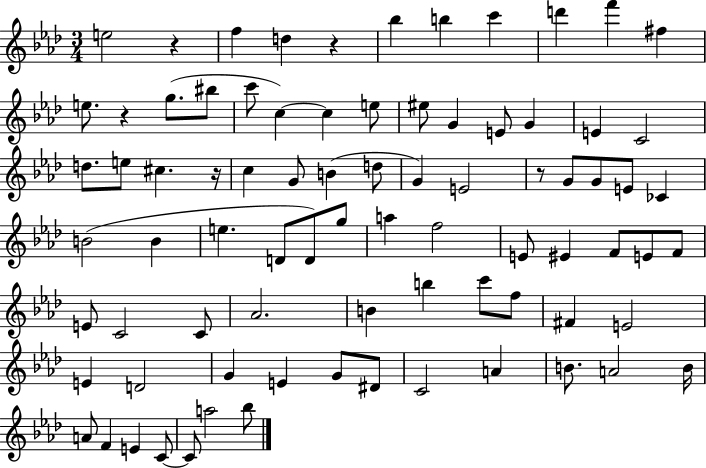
X:1
T:
M:3/4
L:1/8
K:Ab
=e4 z2 | f2 =d2 z2 | b2 =b2 c'2 | =d'2 f'2 ^f2 |
=e3/2 z2 (g3/2 ^b | c' c2-) c2 =e | ^e G2 =E G2 | =E2 C4 |
=d3/2 =e ^c3 z/2 | c2 G (=B2 =d | G2) =E4 | z G G =E _C2 |
(=B4 =B2 | =e3 =D =D) g | =a2 f4 | =E ^E2 F =E F |
=E C4 C | A6 | =B2 =b2 c' f | ^F2 =E4 |
=E2 =D4 | G2 =E2 G ^D | C4 =A2 | =B3/2 =A4 =B/2 |
=A F2 =E2 C- | C =a4 b |]